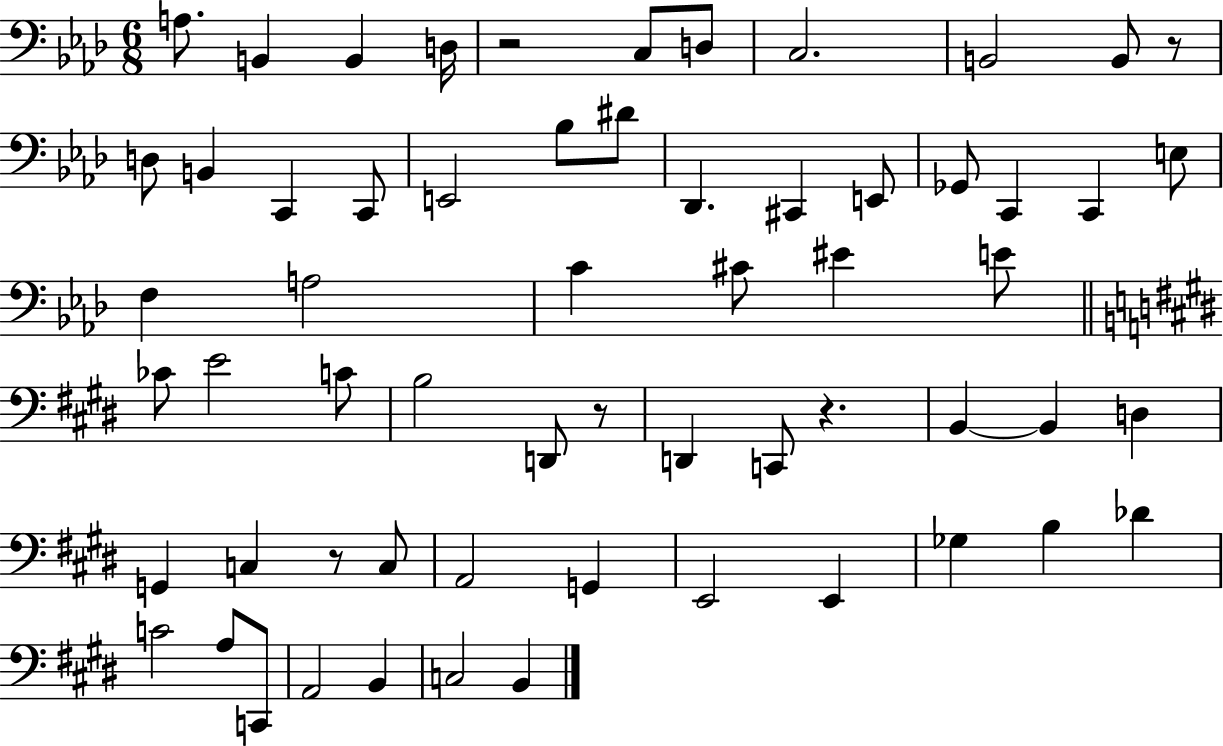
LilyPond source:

{
  \clef bass
  \numericTimeSignature
  \time 6/8
  \key aes \major
  a8. b,4 b,4 d16 | r2 c8 d8 | c2. | b,2 b,8 r8 | \break d8 b,4 c,4 c,8 | e,2 bes8 dis'8 | des,4. cis,4 e,8 | ges,8 c,4 c,4 e8 | \break f4 a2 | c'4 cis'8 eis'4 e'8 | \bar "||" \break \key e \major ces'8 e'2 c'8 | b2 d,8 r8 | d,4 c,8 r4. | b,4~ b,4 d4 | \break g,4 c4 r8 c8 | a,2 g,4 | e,2 e,4 | ges4 b4 des'4 | \break c'2 a8 c,8 | a,2 b,4 | c2 b,4 | \bar "|."
}